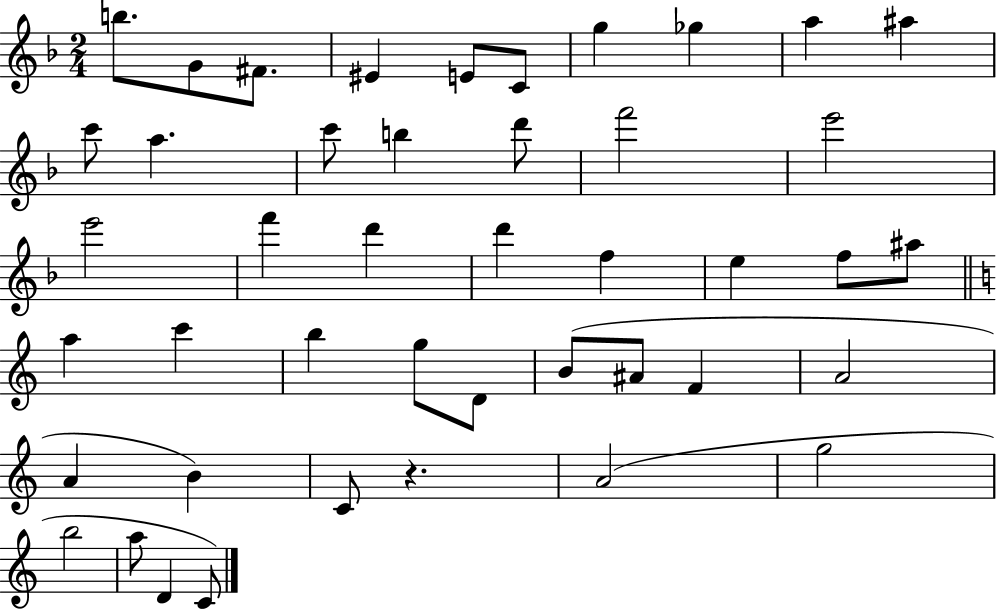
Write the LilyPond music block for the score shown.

{
  \clef treble
  \numericTimeSignature
  \time 2/4
  \key f \major
  b''8. g'8 fis'8. | eis'4 e'8 c'8 | g''4 ges''4 | a''4 ais''4 | \break c'''8 a''4. | c'''8 b''4 d'''8 | f'''2 | e'''2 | \break e'''2 | f'''4 d'''4 | d'''4 f''4 | e''4 f''8 ais''8 | \break \bar "||" \break \key c \major a''4 c'''4 | b''4 g''8 d'8 | b'8( ais'8 f'4 | a'2 | \break a'4 b'4) | c'8 r4. | a'2( | g''2 | \break b''2 | a''8 d'4 c'8) | \bar "|."
}